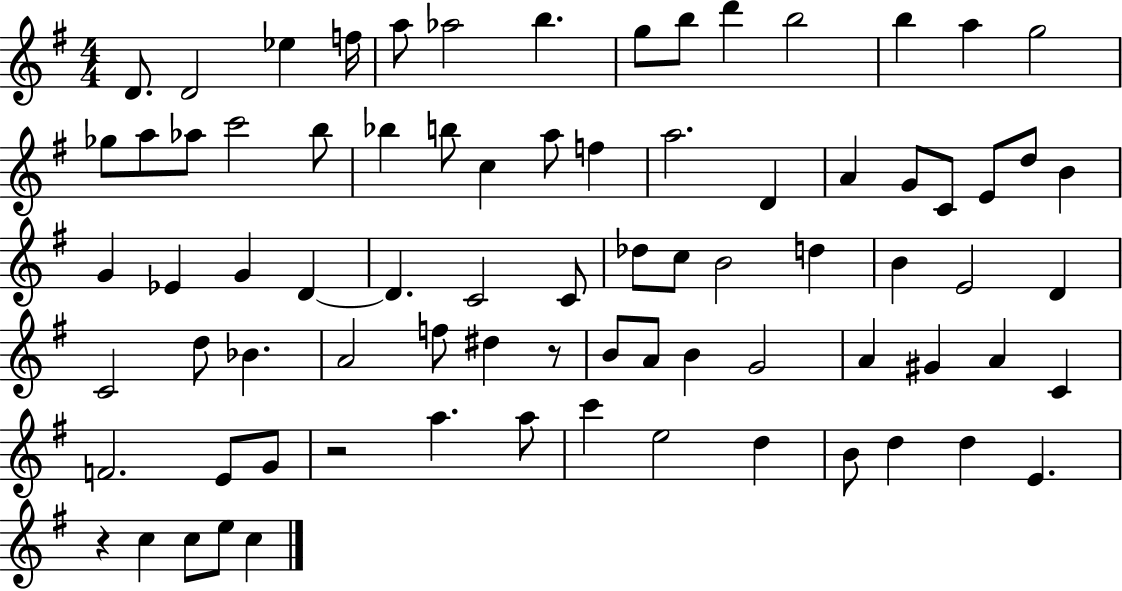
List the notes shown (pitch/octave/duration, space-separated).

D4/e. D4/h Eb5/q F5/s A5/e Ab5/h B5/q. G5/e B5/e D6/q B5/h B5/q A5/q G5/h Gb5/e A5/e Ab5/e C6/h B5/e Bb5/q B5/e C5/q A5/e F5/q A5/h. D4/q A4/q G4/e C4/e E4/e D5/e B4/q G4/q Eb4/q G4/q D4/q D4/q. C4/h C4/e Db5/e C5/e B4/h D5/q B4/q E4/h D4/q C4/h D5/e Bb4/q. A4/h F5/e D#5/q R/e B4/e A4/e B4/q G4/h A4/q G#4/q A4/q C4/q F4/h. E4/e G4/e R/h A5/q. A5/e C6/q E5/h D5/q B4/e D5/q D5/q E4/q. R/q C5/q C5/e E5/e C5/q